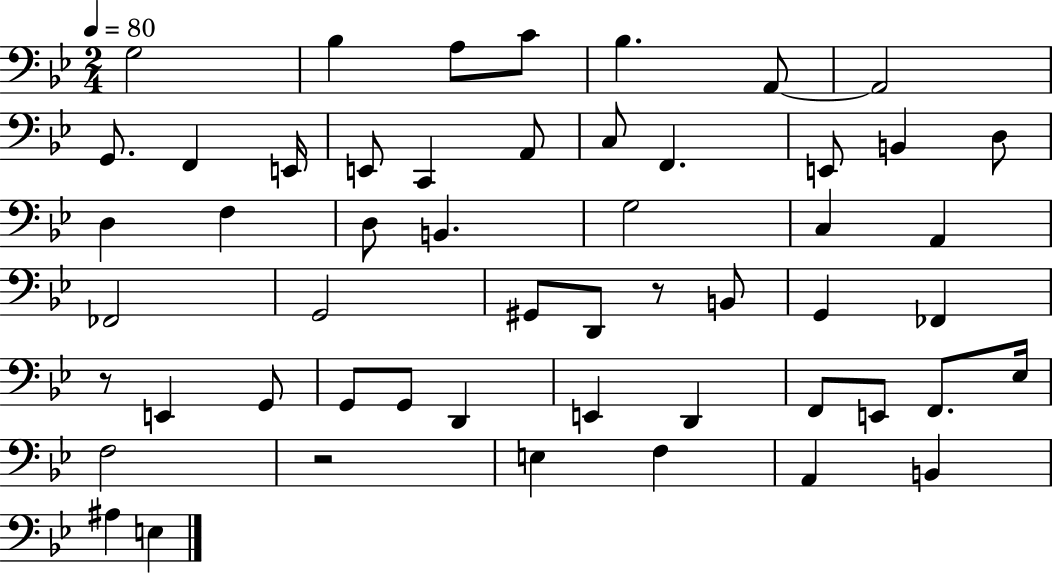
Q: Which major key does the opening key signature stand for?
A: Bb major